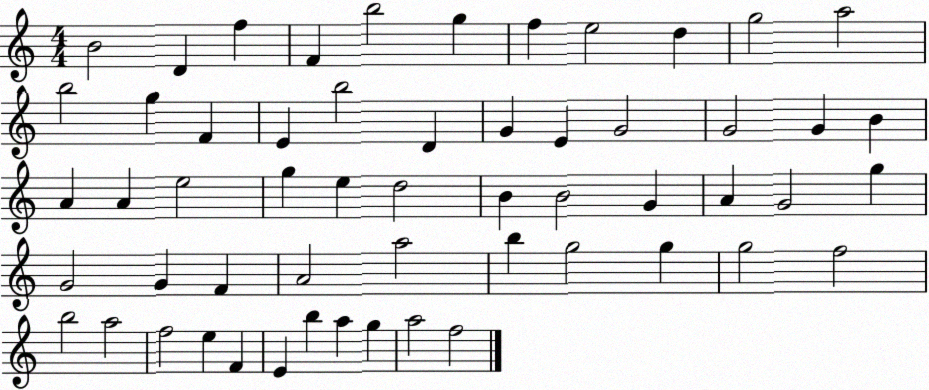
X:1
T:
M:4/4
L:1/8
K:C
B4 D2 f2 | F2 b4 g2 | f2 e4 d2 | g4 a4 |
b4 g2 F2 | E2 b4 D2 | G2 E2 G4 | G4 G2 B2 |
A2 A2 e4 | g2 e2 d4 | B2 B4 G2 | A2 G4 g2 |
G4 G2 F2 | A4 a4 | b2 g4 g2 | g4 f4 |
b4 a4 | f4 e2 F2 | E2 b2 a2 g2 | a4 f4 |]